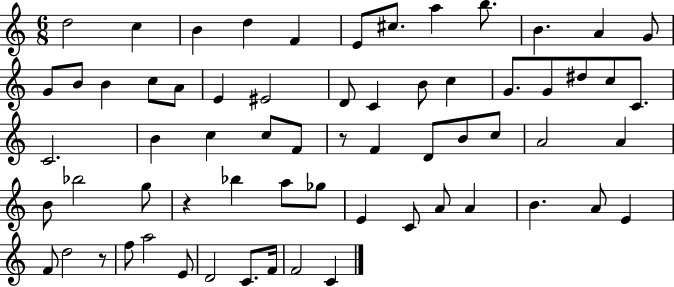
D5/h C5/q B4/q D5/q F4/q E4/e C#5/e. A5/q B5/e. B4/q. A4/q G4/e G4/e B4/e B4/q C5/e A4/e E4/q E#4/h D4/e C4/q B4/e C5/q G4/e. G4/e D#5/e C5/e C4/e. C4/h. B4/q C5/q C5/e F4/e R/e F4/q D4/e B4/e C5/e A4/h A4/q B4/e Bb5/h G5/e R/q Bb5/q A5/e Gb5/e E4/q C4/e A4/e A4/q B4/q. A4/e E4/q F4/e D5/h R/e F5/e A5/h E4/e D4/h C4/e. F4/s F4/h C4/q